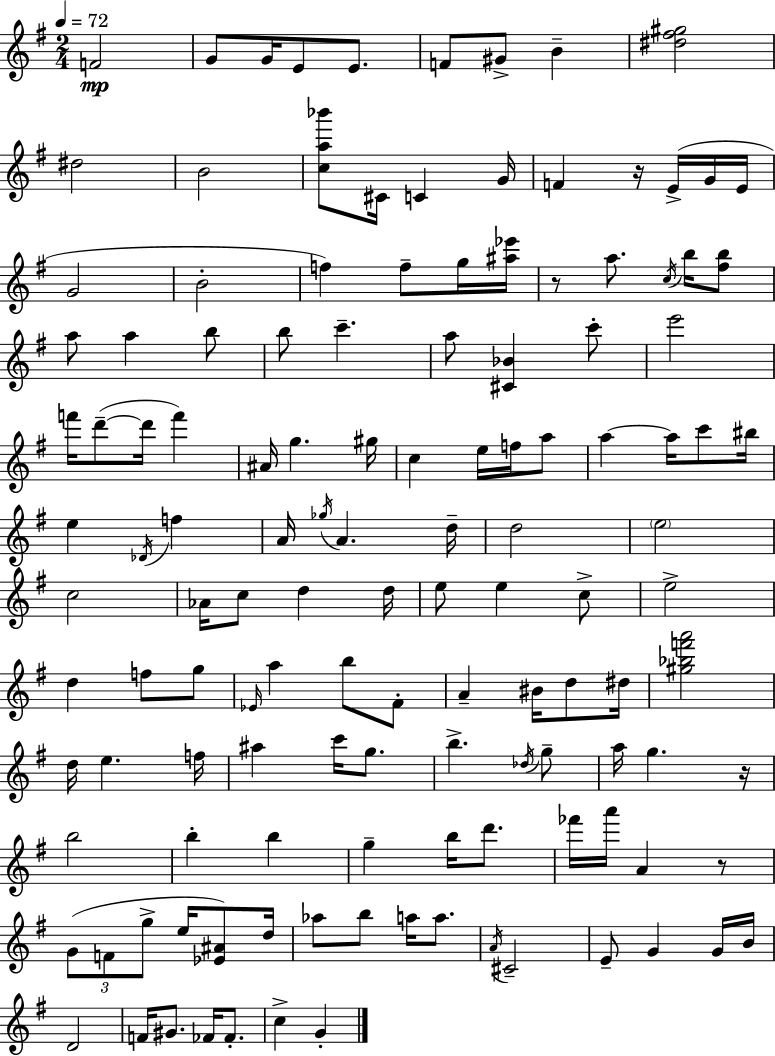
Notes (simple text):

F4/h G4/e G4/s E4/e E4/e. F4/e G#4/e B4/q [D#5,F#5,G#5]/h D#5/h B4/h [C5,A5,Bb6]/e C#4/s C4/q G4/s F4/q R/s E4/s G4/s E4/s G4/h B4/h F5/q F5/e G5/s [A#5,Eb6]/s R/e A5/e. {C5/s} B5/s [F#5,B5]/e A5/e A5/q B5/e B5/e C6/q. A5/e [C#4,Bb4]/q C6/e E6/h F6/s D6/e D6/s F6/q A#4/s G5/q. G#5/s C5/q E5/s F5/s A5/e A5/q A5/s C6/e B#5/s E5/q {Db4/s} F5/q A4/s {Gb5/s} A4/q. D5/s D5/h E5/h C5/h Ab4/s C5/e D5/q D5/s E5/e E5/q C5/e E5/h D5/q F5/e G5/e {Eb4/s} A5/q B5/e F#4/e A4/q B#4/s D5/e D#5/s [G#5,Bb5,F6,A6]/h D5/s E5/q. F5/s A#5/q C6/s G5/e. B5/q. {Db5/s} G5/e A5/s G5/q. R/s B5/h B5/q B5/q G5/q B5/s D6/e. Fb6/s A6/s A4/q R/e 3(G4/e F4/e G5/e) E5/s [Eb4,A#4]/e D5/s Ab5/e B5/e A5/s A5/e. {A4/s} C#4/h E4/e G4/q G4/s B4/s D4/h F4/s G#4/e. Fb4/s Fb4/e. C5/q G4/q